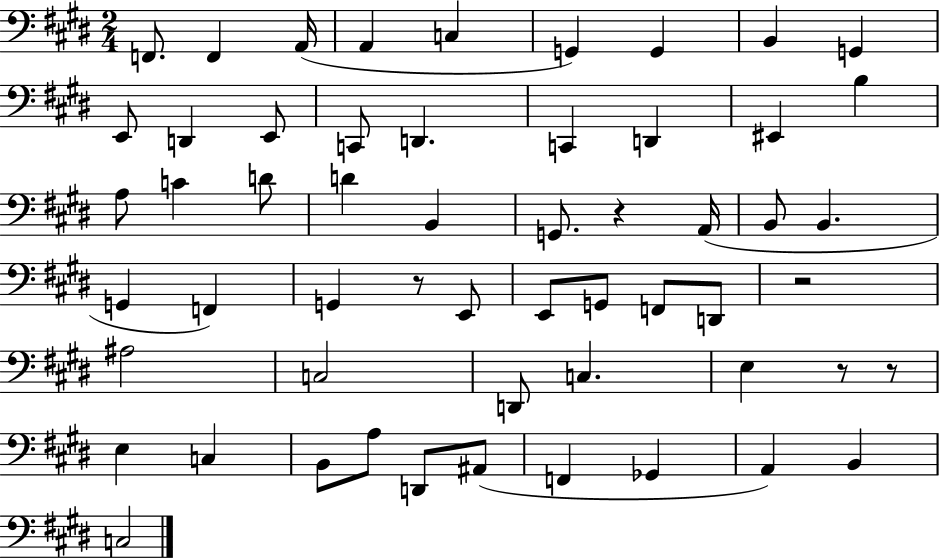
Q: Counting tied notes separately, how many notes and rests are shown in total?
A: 56